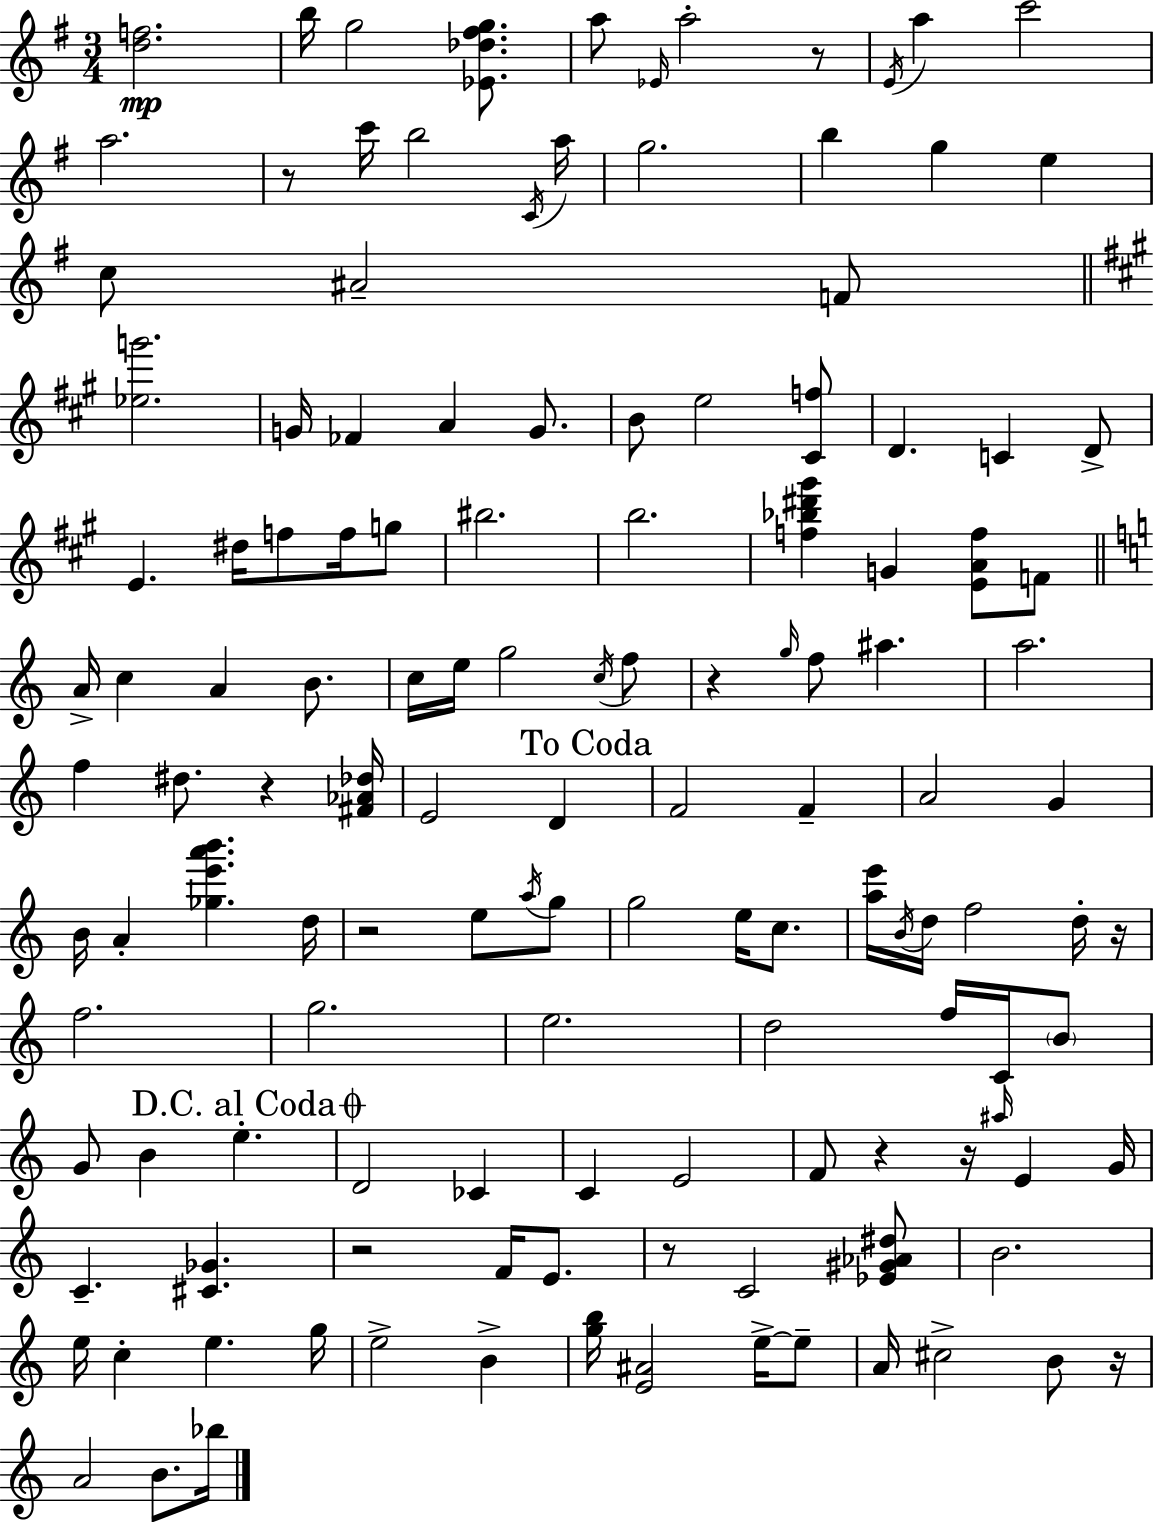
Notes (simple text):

[D5,F5]/h. B5/s G5/h [Eb4,Db5,F#5,G5]/e. A5/e {Eb4/s} A5/h R/e {E4/s} A5/q C6/h A5/h. R/e C6/s B5/h {C4/s} A5/s G5/h. B5/q G5/q E5/q C5/e A#4/h F4/e [Eb5,G6]/h. G4/s Fb4/q A4/q G4/e. B4/e E5/h [C#4,F5]/e D4/q. C4/q D4/e E4/q. D#5/s F5/e F5/s G5/e B#5/h. B5/h. [F5,Bb5,D#6,G#6]/q G4/q [E4,A4,F5]/e F4/e A4/s C5/q A4/q B4/e. C5/s E5/s G5/h {C5/s} F5/e R/q {G5/s} F5/e A#5/q. A5/h. F5/q D#5/e. R/q [F#4,Ab4,Db5]/s E4/h D4/q F4/h F4/q A4/h G4/q B4/s A4/q [Gb5,E6,A6,B6]/q. D5/s R/h E5/e {A5/s} G5/e G5/h E5/s C5/e. [A5,E6]/s {B4/s} D5/s F5/h D5/s R/s F5/h. G5/h. E5/h. D5/h F5/s C4/s B4/e G4/e B4/q E5/q. D4/h Cb4/q C4/q E4/h F4/e R/q R/s {A#5/s} E4/q G4/s C4/q. [C#4,Gb4]/q. R/h F4/s E4/e. R/e C4/h [Eb4,G#4,Ab4,D#5]/e B4/h. E5/s C5/q E5/q. G5/s E5/h B4/q [G5,B5]/s [E4,A#4]/h E5/s E5/e A4/s C#5/h B4/e R/s A4/h B4/e. Bb5/s